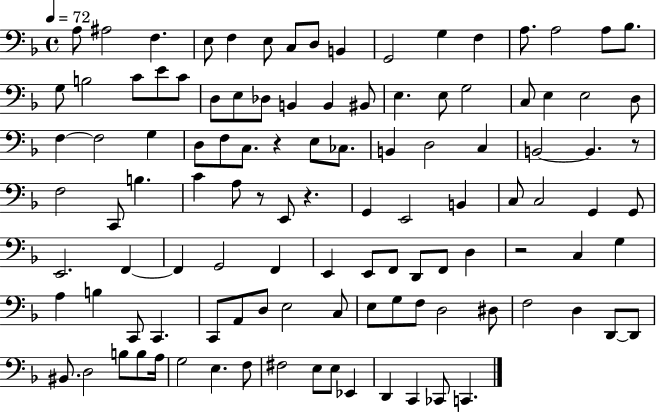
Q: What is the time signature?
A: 4/4